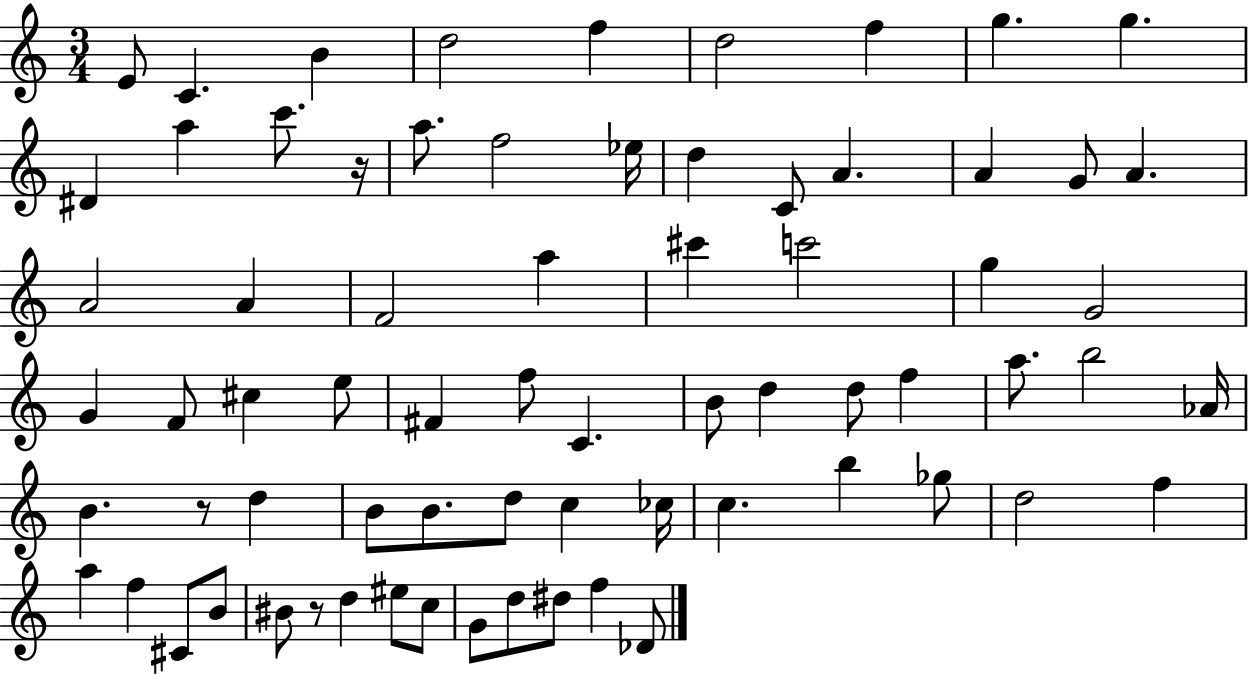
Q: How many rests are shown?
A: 3